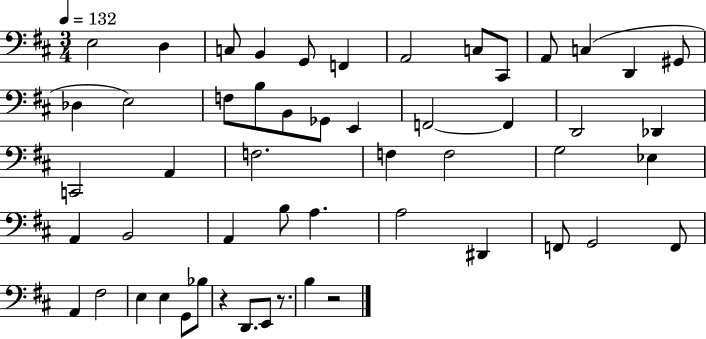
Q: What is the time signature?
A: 3/4